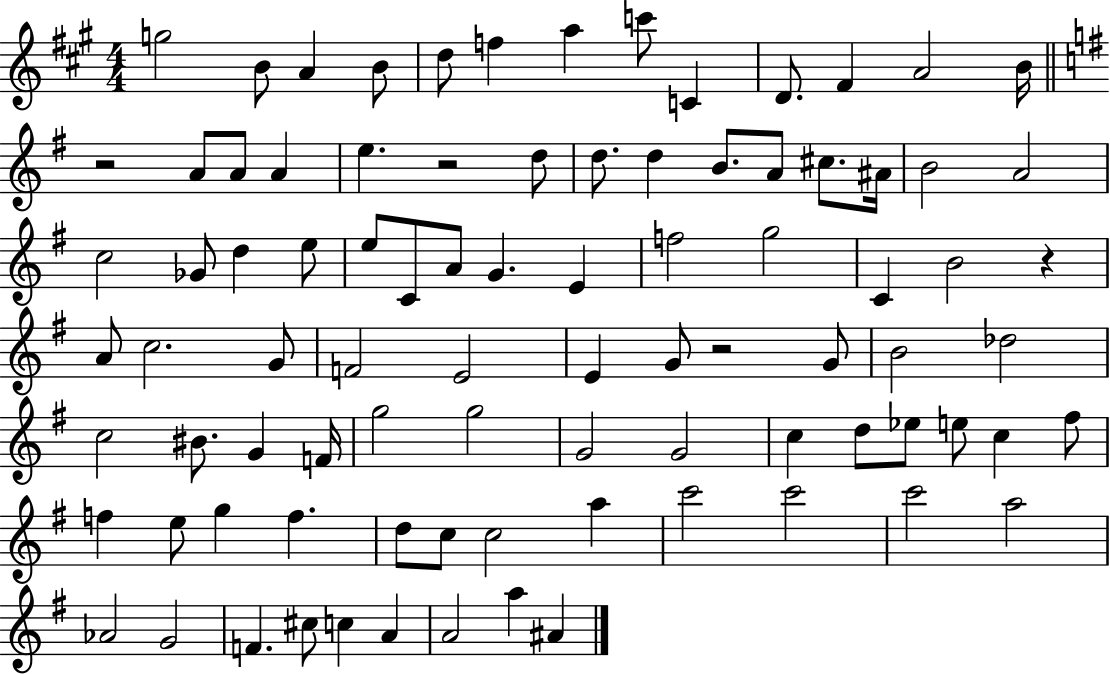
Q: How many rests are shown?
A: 4